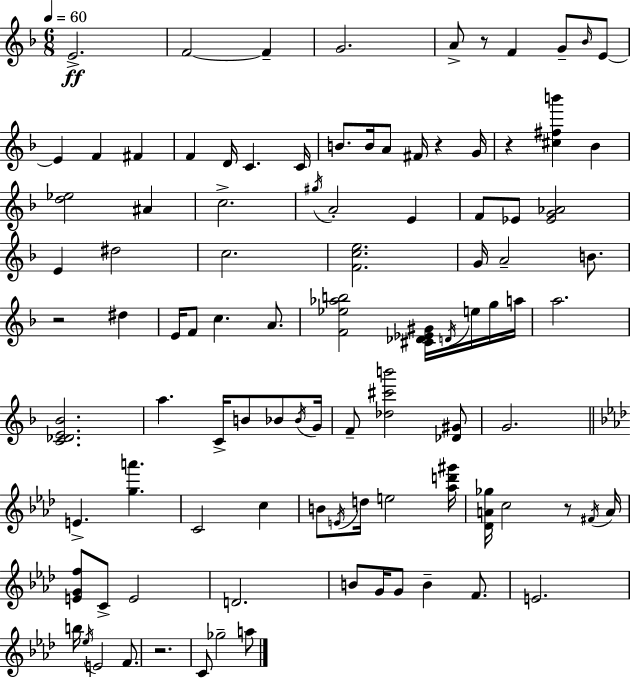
{
  \clef treble
  \numericTimeSignature
  \time 6/8
  \key f \major
  \tempo 4 = 60
  e'2.->\ff | f'2~ f'4-- | g'2. | a'8-> r8 f'4 g'8-- \grace { bes'16 } e'8~ | \break e'4 f'4 fis'4 | f'4 d'16 c'4. c'16 | b'8. b'16 a'8 fis'16 r4 g'16 | r4 <cis'' fis'' b'''>4 bes'4 | \break <d'' ees''>2 ais'4 | c''2.-> | \acciaccatura { gis''16 } a'2-. e'4 | f'8 ees'8 <ees' g' aes'>2 | \break e'4 dis''2 | c''2. | <f' c'' e''>2. | g'16 a'2-- b'8. | \break r2 dis''4 | e'16 f'8 c''4. a'8. | <f' ees'' aes'' b''>2 <cis' des' ees' gis'>16 \acciaccatura { d'16 } e''16 g''16 a''16 | a''2. | \break <c' des' e' bes'>2. | a''4. c'16-> b'8 bes'8 \acciaccatura { bes'16 } g'16 | f'8-- <des'' cis''' b'''>2 <des' gis'>8 | g'2. | \break \bar "||" \break \key aes \major e'4.-> <g'' a'''>4. | c'2 c''4 | b'8 \acciaccatura { e'16 } d''16 e''2 <aes'' d''' gis'''>16 | <des' a' ges''>16 c''2 r8 \acciaccatura { fis'16 } a'16 | \break <e' g' f''>8 c'8-> e'2 | d'2. | b'8 g'16 g'8 b'4-- f'8. | e'2. | \break b''16 \acciaccatura { ees''16 } e'2 f'8. | r2. | c'8 ges''2-- a''8 | \bar "|."
}